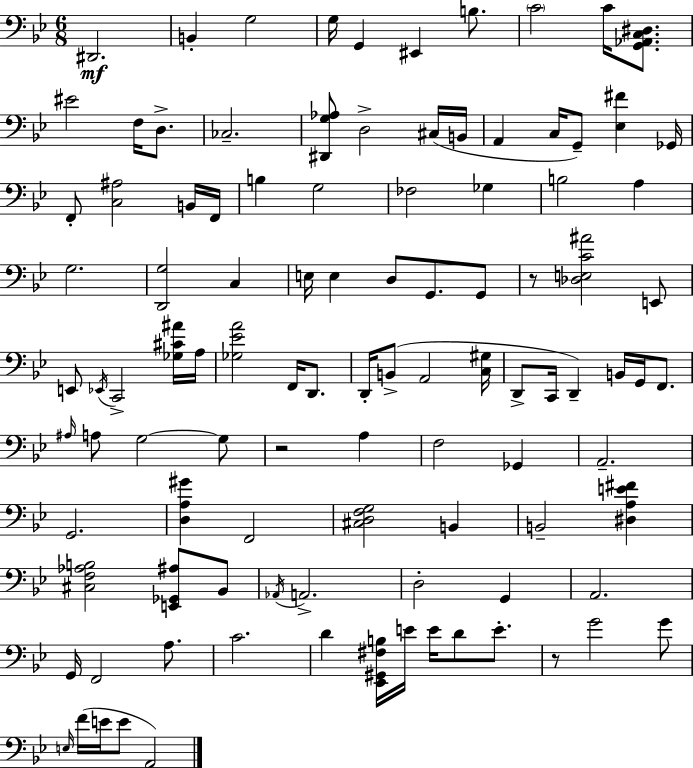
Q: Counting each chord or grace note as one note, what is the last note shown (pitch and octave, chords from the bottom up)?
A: A2